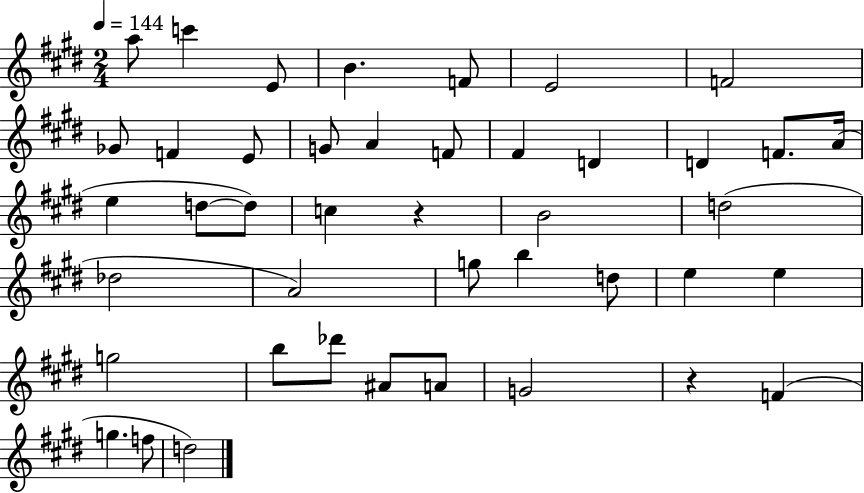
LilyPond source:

{
  \clef treble
  \numericTimeSignature
  \time 2/4
  \key e \major
  \tempo 4 = 144
  a''8 c'''4 e'8 | b'4. f'8 | e'2 | f'2 | \break ges'8 f'4 e'8 | g'8 a'4 f'8 | fis'4 d'4 | d'4 f'8. a'16( | \break e''4 d''8~ d''8) | c''4 r4 | b'2 | d''2( | \break des''2 | a'2) | g''8 b''4 d''8 | e''4 e''4 | \break g''2 | b''8 des'''8 ais'8 a'8 | g'2 | r4 f'4( | \break g''4. f''8 | d''2) | \bar "|."
}